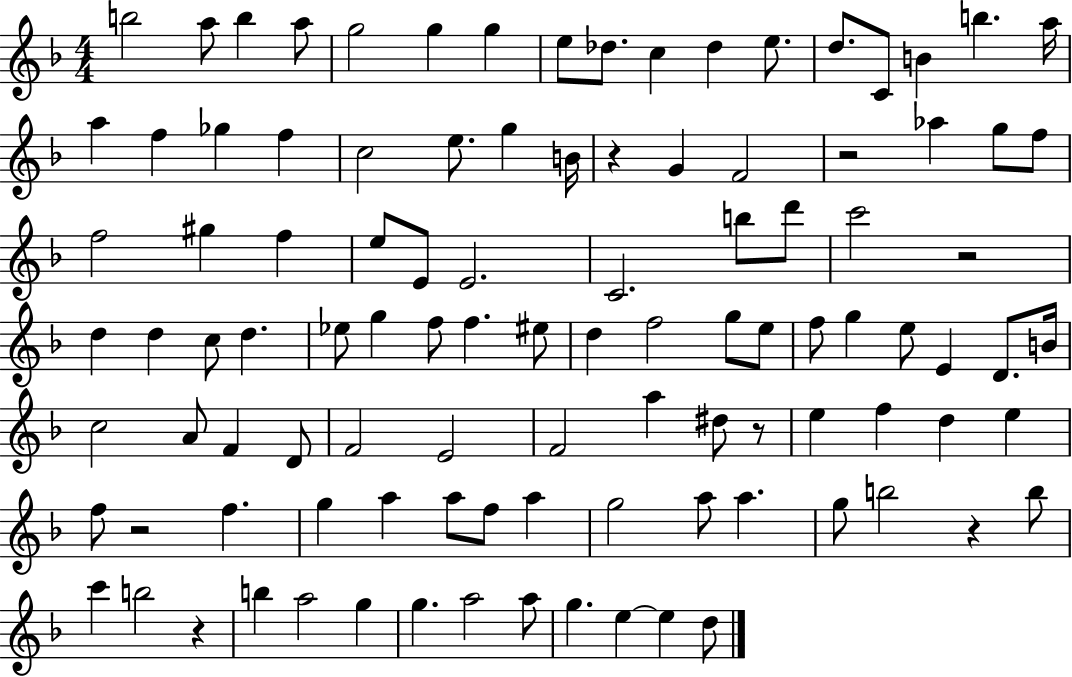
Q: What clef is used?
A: treble